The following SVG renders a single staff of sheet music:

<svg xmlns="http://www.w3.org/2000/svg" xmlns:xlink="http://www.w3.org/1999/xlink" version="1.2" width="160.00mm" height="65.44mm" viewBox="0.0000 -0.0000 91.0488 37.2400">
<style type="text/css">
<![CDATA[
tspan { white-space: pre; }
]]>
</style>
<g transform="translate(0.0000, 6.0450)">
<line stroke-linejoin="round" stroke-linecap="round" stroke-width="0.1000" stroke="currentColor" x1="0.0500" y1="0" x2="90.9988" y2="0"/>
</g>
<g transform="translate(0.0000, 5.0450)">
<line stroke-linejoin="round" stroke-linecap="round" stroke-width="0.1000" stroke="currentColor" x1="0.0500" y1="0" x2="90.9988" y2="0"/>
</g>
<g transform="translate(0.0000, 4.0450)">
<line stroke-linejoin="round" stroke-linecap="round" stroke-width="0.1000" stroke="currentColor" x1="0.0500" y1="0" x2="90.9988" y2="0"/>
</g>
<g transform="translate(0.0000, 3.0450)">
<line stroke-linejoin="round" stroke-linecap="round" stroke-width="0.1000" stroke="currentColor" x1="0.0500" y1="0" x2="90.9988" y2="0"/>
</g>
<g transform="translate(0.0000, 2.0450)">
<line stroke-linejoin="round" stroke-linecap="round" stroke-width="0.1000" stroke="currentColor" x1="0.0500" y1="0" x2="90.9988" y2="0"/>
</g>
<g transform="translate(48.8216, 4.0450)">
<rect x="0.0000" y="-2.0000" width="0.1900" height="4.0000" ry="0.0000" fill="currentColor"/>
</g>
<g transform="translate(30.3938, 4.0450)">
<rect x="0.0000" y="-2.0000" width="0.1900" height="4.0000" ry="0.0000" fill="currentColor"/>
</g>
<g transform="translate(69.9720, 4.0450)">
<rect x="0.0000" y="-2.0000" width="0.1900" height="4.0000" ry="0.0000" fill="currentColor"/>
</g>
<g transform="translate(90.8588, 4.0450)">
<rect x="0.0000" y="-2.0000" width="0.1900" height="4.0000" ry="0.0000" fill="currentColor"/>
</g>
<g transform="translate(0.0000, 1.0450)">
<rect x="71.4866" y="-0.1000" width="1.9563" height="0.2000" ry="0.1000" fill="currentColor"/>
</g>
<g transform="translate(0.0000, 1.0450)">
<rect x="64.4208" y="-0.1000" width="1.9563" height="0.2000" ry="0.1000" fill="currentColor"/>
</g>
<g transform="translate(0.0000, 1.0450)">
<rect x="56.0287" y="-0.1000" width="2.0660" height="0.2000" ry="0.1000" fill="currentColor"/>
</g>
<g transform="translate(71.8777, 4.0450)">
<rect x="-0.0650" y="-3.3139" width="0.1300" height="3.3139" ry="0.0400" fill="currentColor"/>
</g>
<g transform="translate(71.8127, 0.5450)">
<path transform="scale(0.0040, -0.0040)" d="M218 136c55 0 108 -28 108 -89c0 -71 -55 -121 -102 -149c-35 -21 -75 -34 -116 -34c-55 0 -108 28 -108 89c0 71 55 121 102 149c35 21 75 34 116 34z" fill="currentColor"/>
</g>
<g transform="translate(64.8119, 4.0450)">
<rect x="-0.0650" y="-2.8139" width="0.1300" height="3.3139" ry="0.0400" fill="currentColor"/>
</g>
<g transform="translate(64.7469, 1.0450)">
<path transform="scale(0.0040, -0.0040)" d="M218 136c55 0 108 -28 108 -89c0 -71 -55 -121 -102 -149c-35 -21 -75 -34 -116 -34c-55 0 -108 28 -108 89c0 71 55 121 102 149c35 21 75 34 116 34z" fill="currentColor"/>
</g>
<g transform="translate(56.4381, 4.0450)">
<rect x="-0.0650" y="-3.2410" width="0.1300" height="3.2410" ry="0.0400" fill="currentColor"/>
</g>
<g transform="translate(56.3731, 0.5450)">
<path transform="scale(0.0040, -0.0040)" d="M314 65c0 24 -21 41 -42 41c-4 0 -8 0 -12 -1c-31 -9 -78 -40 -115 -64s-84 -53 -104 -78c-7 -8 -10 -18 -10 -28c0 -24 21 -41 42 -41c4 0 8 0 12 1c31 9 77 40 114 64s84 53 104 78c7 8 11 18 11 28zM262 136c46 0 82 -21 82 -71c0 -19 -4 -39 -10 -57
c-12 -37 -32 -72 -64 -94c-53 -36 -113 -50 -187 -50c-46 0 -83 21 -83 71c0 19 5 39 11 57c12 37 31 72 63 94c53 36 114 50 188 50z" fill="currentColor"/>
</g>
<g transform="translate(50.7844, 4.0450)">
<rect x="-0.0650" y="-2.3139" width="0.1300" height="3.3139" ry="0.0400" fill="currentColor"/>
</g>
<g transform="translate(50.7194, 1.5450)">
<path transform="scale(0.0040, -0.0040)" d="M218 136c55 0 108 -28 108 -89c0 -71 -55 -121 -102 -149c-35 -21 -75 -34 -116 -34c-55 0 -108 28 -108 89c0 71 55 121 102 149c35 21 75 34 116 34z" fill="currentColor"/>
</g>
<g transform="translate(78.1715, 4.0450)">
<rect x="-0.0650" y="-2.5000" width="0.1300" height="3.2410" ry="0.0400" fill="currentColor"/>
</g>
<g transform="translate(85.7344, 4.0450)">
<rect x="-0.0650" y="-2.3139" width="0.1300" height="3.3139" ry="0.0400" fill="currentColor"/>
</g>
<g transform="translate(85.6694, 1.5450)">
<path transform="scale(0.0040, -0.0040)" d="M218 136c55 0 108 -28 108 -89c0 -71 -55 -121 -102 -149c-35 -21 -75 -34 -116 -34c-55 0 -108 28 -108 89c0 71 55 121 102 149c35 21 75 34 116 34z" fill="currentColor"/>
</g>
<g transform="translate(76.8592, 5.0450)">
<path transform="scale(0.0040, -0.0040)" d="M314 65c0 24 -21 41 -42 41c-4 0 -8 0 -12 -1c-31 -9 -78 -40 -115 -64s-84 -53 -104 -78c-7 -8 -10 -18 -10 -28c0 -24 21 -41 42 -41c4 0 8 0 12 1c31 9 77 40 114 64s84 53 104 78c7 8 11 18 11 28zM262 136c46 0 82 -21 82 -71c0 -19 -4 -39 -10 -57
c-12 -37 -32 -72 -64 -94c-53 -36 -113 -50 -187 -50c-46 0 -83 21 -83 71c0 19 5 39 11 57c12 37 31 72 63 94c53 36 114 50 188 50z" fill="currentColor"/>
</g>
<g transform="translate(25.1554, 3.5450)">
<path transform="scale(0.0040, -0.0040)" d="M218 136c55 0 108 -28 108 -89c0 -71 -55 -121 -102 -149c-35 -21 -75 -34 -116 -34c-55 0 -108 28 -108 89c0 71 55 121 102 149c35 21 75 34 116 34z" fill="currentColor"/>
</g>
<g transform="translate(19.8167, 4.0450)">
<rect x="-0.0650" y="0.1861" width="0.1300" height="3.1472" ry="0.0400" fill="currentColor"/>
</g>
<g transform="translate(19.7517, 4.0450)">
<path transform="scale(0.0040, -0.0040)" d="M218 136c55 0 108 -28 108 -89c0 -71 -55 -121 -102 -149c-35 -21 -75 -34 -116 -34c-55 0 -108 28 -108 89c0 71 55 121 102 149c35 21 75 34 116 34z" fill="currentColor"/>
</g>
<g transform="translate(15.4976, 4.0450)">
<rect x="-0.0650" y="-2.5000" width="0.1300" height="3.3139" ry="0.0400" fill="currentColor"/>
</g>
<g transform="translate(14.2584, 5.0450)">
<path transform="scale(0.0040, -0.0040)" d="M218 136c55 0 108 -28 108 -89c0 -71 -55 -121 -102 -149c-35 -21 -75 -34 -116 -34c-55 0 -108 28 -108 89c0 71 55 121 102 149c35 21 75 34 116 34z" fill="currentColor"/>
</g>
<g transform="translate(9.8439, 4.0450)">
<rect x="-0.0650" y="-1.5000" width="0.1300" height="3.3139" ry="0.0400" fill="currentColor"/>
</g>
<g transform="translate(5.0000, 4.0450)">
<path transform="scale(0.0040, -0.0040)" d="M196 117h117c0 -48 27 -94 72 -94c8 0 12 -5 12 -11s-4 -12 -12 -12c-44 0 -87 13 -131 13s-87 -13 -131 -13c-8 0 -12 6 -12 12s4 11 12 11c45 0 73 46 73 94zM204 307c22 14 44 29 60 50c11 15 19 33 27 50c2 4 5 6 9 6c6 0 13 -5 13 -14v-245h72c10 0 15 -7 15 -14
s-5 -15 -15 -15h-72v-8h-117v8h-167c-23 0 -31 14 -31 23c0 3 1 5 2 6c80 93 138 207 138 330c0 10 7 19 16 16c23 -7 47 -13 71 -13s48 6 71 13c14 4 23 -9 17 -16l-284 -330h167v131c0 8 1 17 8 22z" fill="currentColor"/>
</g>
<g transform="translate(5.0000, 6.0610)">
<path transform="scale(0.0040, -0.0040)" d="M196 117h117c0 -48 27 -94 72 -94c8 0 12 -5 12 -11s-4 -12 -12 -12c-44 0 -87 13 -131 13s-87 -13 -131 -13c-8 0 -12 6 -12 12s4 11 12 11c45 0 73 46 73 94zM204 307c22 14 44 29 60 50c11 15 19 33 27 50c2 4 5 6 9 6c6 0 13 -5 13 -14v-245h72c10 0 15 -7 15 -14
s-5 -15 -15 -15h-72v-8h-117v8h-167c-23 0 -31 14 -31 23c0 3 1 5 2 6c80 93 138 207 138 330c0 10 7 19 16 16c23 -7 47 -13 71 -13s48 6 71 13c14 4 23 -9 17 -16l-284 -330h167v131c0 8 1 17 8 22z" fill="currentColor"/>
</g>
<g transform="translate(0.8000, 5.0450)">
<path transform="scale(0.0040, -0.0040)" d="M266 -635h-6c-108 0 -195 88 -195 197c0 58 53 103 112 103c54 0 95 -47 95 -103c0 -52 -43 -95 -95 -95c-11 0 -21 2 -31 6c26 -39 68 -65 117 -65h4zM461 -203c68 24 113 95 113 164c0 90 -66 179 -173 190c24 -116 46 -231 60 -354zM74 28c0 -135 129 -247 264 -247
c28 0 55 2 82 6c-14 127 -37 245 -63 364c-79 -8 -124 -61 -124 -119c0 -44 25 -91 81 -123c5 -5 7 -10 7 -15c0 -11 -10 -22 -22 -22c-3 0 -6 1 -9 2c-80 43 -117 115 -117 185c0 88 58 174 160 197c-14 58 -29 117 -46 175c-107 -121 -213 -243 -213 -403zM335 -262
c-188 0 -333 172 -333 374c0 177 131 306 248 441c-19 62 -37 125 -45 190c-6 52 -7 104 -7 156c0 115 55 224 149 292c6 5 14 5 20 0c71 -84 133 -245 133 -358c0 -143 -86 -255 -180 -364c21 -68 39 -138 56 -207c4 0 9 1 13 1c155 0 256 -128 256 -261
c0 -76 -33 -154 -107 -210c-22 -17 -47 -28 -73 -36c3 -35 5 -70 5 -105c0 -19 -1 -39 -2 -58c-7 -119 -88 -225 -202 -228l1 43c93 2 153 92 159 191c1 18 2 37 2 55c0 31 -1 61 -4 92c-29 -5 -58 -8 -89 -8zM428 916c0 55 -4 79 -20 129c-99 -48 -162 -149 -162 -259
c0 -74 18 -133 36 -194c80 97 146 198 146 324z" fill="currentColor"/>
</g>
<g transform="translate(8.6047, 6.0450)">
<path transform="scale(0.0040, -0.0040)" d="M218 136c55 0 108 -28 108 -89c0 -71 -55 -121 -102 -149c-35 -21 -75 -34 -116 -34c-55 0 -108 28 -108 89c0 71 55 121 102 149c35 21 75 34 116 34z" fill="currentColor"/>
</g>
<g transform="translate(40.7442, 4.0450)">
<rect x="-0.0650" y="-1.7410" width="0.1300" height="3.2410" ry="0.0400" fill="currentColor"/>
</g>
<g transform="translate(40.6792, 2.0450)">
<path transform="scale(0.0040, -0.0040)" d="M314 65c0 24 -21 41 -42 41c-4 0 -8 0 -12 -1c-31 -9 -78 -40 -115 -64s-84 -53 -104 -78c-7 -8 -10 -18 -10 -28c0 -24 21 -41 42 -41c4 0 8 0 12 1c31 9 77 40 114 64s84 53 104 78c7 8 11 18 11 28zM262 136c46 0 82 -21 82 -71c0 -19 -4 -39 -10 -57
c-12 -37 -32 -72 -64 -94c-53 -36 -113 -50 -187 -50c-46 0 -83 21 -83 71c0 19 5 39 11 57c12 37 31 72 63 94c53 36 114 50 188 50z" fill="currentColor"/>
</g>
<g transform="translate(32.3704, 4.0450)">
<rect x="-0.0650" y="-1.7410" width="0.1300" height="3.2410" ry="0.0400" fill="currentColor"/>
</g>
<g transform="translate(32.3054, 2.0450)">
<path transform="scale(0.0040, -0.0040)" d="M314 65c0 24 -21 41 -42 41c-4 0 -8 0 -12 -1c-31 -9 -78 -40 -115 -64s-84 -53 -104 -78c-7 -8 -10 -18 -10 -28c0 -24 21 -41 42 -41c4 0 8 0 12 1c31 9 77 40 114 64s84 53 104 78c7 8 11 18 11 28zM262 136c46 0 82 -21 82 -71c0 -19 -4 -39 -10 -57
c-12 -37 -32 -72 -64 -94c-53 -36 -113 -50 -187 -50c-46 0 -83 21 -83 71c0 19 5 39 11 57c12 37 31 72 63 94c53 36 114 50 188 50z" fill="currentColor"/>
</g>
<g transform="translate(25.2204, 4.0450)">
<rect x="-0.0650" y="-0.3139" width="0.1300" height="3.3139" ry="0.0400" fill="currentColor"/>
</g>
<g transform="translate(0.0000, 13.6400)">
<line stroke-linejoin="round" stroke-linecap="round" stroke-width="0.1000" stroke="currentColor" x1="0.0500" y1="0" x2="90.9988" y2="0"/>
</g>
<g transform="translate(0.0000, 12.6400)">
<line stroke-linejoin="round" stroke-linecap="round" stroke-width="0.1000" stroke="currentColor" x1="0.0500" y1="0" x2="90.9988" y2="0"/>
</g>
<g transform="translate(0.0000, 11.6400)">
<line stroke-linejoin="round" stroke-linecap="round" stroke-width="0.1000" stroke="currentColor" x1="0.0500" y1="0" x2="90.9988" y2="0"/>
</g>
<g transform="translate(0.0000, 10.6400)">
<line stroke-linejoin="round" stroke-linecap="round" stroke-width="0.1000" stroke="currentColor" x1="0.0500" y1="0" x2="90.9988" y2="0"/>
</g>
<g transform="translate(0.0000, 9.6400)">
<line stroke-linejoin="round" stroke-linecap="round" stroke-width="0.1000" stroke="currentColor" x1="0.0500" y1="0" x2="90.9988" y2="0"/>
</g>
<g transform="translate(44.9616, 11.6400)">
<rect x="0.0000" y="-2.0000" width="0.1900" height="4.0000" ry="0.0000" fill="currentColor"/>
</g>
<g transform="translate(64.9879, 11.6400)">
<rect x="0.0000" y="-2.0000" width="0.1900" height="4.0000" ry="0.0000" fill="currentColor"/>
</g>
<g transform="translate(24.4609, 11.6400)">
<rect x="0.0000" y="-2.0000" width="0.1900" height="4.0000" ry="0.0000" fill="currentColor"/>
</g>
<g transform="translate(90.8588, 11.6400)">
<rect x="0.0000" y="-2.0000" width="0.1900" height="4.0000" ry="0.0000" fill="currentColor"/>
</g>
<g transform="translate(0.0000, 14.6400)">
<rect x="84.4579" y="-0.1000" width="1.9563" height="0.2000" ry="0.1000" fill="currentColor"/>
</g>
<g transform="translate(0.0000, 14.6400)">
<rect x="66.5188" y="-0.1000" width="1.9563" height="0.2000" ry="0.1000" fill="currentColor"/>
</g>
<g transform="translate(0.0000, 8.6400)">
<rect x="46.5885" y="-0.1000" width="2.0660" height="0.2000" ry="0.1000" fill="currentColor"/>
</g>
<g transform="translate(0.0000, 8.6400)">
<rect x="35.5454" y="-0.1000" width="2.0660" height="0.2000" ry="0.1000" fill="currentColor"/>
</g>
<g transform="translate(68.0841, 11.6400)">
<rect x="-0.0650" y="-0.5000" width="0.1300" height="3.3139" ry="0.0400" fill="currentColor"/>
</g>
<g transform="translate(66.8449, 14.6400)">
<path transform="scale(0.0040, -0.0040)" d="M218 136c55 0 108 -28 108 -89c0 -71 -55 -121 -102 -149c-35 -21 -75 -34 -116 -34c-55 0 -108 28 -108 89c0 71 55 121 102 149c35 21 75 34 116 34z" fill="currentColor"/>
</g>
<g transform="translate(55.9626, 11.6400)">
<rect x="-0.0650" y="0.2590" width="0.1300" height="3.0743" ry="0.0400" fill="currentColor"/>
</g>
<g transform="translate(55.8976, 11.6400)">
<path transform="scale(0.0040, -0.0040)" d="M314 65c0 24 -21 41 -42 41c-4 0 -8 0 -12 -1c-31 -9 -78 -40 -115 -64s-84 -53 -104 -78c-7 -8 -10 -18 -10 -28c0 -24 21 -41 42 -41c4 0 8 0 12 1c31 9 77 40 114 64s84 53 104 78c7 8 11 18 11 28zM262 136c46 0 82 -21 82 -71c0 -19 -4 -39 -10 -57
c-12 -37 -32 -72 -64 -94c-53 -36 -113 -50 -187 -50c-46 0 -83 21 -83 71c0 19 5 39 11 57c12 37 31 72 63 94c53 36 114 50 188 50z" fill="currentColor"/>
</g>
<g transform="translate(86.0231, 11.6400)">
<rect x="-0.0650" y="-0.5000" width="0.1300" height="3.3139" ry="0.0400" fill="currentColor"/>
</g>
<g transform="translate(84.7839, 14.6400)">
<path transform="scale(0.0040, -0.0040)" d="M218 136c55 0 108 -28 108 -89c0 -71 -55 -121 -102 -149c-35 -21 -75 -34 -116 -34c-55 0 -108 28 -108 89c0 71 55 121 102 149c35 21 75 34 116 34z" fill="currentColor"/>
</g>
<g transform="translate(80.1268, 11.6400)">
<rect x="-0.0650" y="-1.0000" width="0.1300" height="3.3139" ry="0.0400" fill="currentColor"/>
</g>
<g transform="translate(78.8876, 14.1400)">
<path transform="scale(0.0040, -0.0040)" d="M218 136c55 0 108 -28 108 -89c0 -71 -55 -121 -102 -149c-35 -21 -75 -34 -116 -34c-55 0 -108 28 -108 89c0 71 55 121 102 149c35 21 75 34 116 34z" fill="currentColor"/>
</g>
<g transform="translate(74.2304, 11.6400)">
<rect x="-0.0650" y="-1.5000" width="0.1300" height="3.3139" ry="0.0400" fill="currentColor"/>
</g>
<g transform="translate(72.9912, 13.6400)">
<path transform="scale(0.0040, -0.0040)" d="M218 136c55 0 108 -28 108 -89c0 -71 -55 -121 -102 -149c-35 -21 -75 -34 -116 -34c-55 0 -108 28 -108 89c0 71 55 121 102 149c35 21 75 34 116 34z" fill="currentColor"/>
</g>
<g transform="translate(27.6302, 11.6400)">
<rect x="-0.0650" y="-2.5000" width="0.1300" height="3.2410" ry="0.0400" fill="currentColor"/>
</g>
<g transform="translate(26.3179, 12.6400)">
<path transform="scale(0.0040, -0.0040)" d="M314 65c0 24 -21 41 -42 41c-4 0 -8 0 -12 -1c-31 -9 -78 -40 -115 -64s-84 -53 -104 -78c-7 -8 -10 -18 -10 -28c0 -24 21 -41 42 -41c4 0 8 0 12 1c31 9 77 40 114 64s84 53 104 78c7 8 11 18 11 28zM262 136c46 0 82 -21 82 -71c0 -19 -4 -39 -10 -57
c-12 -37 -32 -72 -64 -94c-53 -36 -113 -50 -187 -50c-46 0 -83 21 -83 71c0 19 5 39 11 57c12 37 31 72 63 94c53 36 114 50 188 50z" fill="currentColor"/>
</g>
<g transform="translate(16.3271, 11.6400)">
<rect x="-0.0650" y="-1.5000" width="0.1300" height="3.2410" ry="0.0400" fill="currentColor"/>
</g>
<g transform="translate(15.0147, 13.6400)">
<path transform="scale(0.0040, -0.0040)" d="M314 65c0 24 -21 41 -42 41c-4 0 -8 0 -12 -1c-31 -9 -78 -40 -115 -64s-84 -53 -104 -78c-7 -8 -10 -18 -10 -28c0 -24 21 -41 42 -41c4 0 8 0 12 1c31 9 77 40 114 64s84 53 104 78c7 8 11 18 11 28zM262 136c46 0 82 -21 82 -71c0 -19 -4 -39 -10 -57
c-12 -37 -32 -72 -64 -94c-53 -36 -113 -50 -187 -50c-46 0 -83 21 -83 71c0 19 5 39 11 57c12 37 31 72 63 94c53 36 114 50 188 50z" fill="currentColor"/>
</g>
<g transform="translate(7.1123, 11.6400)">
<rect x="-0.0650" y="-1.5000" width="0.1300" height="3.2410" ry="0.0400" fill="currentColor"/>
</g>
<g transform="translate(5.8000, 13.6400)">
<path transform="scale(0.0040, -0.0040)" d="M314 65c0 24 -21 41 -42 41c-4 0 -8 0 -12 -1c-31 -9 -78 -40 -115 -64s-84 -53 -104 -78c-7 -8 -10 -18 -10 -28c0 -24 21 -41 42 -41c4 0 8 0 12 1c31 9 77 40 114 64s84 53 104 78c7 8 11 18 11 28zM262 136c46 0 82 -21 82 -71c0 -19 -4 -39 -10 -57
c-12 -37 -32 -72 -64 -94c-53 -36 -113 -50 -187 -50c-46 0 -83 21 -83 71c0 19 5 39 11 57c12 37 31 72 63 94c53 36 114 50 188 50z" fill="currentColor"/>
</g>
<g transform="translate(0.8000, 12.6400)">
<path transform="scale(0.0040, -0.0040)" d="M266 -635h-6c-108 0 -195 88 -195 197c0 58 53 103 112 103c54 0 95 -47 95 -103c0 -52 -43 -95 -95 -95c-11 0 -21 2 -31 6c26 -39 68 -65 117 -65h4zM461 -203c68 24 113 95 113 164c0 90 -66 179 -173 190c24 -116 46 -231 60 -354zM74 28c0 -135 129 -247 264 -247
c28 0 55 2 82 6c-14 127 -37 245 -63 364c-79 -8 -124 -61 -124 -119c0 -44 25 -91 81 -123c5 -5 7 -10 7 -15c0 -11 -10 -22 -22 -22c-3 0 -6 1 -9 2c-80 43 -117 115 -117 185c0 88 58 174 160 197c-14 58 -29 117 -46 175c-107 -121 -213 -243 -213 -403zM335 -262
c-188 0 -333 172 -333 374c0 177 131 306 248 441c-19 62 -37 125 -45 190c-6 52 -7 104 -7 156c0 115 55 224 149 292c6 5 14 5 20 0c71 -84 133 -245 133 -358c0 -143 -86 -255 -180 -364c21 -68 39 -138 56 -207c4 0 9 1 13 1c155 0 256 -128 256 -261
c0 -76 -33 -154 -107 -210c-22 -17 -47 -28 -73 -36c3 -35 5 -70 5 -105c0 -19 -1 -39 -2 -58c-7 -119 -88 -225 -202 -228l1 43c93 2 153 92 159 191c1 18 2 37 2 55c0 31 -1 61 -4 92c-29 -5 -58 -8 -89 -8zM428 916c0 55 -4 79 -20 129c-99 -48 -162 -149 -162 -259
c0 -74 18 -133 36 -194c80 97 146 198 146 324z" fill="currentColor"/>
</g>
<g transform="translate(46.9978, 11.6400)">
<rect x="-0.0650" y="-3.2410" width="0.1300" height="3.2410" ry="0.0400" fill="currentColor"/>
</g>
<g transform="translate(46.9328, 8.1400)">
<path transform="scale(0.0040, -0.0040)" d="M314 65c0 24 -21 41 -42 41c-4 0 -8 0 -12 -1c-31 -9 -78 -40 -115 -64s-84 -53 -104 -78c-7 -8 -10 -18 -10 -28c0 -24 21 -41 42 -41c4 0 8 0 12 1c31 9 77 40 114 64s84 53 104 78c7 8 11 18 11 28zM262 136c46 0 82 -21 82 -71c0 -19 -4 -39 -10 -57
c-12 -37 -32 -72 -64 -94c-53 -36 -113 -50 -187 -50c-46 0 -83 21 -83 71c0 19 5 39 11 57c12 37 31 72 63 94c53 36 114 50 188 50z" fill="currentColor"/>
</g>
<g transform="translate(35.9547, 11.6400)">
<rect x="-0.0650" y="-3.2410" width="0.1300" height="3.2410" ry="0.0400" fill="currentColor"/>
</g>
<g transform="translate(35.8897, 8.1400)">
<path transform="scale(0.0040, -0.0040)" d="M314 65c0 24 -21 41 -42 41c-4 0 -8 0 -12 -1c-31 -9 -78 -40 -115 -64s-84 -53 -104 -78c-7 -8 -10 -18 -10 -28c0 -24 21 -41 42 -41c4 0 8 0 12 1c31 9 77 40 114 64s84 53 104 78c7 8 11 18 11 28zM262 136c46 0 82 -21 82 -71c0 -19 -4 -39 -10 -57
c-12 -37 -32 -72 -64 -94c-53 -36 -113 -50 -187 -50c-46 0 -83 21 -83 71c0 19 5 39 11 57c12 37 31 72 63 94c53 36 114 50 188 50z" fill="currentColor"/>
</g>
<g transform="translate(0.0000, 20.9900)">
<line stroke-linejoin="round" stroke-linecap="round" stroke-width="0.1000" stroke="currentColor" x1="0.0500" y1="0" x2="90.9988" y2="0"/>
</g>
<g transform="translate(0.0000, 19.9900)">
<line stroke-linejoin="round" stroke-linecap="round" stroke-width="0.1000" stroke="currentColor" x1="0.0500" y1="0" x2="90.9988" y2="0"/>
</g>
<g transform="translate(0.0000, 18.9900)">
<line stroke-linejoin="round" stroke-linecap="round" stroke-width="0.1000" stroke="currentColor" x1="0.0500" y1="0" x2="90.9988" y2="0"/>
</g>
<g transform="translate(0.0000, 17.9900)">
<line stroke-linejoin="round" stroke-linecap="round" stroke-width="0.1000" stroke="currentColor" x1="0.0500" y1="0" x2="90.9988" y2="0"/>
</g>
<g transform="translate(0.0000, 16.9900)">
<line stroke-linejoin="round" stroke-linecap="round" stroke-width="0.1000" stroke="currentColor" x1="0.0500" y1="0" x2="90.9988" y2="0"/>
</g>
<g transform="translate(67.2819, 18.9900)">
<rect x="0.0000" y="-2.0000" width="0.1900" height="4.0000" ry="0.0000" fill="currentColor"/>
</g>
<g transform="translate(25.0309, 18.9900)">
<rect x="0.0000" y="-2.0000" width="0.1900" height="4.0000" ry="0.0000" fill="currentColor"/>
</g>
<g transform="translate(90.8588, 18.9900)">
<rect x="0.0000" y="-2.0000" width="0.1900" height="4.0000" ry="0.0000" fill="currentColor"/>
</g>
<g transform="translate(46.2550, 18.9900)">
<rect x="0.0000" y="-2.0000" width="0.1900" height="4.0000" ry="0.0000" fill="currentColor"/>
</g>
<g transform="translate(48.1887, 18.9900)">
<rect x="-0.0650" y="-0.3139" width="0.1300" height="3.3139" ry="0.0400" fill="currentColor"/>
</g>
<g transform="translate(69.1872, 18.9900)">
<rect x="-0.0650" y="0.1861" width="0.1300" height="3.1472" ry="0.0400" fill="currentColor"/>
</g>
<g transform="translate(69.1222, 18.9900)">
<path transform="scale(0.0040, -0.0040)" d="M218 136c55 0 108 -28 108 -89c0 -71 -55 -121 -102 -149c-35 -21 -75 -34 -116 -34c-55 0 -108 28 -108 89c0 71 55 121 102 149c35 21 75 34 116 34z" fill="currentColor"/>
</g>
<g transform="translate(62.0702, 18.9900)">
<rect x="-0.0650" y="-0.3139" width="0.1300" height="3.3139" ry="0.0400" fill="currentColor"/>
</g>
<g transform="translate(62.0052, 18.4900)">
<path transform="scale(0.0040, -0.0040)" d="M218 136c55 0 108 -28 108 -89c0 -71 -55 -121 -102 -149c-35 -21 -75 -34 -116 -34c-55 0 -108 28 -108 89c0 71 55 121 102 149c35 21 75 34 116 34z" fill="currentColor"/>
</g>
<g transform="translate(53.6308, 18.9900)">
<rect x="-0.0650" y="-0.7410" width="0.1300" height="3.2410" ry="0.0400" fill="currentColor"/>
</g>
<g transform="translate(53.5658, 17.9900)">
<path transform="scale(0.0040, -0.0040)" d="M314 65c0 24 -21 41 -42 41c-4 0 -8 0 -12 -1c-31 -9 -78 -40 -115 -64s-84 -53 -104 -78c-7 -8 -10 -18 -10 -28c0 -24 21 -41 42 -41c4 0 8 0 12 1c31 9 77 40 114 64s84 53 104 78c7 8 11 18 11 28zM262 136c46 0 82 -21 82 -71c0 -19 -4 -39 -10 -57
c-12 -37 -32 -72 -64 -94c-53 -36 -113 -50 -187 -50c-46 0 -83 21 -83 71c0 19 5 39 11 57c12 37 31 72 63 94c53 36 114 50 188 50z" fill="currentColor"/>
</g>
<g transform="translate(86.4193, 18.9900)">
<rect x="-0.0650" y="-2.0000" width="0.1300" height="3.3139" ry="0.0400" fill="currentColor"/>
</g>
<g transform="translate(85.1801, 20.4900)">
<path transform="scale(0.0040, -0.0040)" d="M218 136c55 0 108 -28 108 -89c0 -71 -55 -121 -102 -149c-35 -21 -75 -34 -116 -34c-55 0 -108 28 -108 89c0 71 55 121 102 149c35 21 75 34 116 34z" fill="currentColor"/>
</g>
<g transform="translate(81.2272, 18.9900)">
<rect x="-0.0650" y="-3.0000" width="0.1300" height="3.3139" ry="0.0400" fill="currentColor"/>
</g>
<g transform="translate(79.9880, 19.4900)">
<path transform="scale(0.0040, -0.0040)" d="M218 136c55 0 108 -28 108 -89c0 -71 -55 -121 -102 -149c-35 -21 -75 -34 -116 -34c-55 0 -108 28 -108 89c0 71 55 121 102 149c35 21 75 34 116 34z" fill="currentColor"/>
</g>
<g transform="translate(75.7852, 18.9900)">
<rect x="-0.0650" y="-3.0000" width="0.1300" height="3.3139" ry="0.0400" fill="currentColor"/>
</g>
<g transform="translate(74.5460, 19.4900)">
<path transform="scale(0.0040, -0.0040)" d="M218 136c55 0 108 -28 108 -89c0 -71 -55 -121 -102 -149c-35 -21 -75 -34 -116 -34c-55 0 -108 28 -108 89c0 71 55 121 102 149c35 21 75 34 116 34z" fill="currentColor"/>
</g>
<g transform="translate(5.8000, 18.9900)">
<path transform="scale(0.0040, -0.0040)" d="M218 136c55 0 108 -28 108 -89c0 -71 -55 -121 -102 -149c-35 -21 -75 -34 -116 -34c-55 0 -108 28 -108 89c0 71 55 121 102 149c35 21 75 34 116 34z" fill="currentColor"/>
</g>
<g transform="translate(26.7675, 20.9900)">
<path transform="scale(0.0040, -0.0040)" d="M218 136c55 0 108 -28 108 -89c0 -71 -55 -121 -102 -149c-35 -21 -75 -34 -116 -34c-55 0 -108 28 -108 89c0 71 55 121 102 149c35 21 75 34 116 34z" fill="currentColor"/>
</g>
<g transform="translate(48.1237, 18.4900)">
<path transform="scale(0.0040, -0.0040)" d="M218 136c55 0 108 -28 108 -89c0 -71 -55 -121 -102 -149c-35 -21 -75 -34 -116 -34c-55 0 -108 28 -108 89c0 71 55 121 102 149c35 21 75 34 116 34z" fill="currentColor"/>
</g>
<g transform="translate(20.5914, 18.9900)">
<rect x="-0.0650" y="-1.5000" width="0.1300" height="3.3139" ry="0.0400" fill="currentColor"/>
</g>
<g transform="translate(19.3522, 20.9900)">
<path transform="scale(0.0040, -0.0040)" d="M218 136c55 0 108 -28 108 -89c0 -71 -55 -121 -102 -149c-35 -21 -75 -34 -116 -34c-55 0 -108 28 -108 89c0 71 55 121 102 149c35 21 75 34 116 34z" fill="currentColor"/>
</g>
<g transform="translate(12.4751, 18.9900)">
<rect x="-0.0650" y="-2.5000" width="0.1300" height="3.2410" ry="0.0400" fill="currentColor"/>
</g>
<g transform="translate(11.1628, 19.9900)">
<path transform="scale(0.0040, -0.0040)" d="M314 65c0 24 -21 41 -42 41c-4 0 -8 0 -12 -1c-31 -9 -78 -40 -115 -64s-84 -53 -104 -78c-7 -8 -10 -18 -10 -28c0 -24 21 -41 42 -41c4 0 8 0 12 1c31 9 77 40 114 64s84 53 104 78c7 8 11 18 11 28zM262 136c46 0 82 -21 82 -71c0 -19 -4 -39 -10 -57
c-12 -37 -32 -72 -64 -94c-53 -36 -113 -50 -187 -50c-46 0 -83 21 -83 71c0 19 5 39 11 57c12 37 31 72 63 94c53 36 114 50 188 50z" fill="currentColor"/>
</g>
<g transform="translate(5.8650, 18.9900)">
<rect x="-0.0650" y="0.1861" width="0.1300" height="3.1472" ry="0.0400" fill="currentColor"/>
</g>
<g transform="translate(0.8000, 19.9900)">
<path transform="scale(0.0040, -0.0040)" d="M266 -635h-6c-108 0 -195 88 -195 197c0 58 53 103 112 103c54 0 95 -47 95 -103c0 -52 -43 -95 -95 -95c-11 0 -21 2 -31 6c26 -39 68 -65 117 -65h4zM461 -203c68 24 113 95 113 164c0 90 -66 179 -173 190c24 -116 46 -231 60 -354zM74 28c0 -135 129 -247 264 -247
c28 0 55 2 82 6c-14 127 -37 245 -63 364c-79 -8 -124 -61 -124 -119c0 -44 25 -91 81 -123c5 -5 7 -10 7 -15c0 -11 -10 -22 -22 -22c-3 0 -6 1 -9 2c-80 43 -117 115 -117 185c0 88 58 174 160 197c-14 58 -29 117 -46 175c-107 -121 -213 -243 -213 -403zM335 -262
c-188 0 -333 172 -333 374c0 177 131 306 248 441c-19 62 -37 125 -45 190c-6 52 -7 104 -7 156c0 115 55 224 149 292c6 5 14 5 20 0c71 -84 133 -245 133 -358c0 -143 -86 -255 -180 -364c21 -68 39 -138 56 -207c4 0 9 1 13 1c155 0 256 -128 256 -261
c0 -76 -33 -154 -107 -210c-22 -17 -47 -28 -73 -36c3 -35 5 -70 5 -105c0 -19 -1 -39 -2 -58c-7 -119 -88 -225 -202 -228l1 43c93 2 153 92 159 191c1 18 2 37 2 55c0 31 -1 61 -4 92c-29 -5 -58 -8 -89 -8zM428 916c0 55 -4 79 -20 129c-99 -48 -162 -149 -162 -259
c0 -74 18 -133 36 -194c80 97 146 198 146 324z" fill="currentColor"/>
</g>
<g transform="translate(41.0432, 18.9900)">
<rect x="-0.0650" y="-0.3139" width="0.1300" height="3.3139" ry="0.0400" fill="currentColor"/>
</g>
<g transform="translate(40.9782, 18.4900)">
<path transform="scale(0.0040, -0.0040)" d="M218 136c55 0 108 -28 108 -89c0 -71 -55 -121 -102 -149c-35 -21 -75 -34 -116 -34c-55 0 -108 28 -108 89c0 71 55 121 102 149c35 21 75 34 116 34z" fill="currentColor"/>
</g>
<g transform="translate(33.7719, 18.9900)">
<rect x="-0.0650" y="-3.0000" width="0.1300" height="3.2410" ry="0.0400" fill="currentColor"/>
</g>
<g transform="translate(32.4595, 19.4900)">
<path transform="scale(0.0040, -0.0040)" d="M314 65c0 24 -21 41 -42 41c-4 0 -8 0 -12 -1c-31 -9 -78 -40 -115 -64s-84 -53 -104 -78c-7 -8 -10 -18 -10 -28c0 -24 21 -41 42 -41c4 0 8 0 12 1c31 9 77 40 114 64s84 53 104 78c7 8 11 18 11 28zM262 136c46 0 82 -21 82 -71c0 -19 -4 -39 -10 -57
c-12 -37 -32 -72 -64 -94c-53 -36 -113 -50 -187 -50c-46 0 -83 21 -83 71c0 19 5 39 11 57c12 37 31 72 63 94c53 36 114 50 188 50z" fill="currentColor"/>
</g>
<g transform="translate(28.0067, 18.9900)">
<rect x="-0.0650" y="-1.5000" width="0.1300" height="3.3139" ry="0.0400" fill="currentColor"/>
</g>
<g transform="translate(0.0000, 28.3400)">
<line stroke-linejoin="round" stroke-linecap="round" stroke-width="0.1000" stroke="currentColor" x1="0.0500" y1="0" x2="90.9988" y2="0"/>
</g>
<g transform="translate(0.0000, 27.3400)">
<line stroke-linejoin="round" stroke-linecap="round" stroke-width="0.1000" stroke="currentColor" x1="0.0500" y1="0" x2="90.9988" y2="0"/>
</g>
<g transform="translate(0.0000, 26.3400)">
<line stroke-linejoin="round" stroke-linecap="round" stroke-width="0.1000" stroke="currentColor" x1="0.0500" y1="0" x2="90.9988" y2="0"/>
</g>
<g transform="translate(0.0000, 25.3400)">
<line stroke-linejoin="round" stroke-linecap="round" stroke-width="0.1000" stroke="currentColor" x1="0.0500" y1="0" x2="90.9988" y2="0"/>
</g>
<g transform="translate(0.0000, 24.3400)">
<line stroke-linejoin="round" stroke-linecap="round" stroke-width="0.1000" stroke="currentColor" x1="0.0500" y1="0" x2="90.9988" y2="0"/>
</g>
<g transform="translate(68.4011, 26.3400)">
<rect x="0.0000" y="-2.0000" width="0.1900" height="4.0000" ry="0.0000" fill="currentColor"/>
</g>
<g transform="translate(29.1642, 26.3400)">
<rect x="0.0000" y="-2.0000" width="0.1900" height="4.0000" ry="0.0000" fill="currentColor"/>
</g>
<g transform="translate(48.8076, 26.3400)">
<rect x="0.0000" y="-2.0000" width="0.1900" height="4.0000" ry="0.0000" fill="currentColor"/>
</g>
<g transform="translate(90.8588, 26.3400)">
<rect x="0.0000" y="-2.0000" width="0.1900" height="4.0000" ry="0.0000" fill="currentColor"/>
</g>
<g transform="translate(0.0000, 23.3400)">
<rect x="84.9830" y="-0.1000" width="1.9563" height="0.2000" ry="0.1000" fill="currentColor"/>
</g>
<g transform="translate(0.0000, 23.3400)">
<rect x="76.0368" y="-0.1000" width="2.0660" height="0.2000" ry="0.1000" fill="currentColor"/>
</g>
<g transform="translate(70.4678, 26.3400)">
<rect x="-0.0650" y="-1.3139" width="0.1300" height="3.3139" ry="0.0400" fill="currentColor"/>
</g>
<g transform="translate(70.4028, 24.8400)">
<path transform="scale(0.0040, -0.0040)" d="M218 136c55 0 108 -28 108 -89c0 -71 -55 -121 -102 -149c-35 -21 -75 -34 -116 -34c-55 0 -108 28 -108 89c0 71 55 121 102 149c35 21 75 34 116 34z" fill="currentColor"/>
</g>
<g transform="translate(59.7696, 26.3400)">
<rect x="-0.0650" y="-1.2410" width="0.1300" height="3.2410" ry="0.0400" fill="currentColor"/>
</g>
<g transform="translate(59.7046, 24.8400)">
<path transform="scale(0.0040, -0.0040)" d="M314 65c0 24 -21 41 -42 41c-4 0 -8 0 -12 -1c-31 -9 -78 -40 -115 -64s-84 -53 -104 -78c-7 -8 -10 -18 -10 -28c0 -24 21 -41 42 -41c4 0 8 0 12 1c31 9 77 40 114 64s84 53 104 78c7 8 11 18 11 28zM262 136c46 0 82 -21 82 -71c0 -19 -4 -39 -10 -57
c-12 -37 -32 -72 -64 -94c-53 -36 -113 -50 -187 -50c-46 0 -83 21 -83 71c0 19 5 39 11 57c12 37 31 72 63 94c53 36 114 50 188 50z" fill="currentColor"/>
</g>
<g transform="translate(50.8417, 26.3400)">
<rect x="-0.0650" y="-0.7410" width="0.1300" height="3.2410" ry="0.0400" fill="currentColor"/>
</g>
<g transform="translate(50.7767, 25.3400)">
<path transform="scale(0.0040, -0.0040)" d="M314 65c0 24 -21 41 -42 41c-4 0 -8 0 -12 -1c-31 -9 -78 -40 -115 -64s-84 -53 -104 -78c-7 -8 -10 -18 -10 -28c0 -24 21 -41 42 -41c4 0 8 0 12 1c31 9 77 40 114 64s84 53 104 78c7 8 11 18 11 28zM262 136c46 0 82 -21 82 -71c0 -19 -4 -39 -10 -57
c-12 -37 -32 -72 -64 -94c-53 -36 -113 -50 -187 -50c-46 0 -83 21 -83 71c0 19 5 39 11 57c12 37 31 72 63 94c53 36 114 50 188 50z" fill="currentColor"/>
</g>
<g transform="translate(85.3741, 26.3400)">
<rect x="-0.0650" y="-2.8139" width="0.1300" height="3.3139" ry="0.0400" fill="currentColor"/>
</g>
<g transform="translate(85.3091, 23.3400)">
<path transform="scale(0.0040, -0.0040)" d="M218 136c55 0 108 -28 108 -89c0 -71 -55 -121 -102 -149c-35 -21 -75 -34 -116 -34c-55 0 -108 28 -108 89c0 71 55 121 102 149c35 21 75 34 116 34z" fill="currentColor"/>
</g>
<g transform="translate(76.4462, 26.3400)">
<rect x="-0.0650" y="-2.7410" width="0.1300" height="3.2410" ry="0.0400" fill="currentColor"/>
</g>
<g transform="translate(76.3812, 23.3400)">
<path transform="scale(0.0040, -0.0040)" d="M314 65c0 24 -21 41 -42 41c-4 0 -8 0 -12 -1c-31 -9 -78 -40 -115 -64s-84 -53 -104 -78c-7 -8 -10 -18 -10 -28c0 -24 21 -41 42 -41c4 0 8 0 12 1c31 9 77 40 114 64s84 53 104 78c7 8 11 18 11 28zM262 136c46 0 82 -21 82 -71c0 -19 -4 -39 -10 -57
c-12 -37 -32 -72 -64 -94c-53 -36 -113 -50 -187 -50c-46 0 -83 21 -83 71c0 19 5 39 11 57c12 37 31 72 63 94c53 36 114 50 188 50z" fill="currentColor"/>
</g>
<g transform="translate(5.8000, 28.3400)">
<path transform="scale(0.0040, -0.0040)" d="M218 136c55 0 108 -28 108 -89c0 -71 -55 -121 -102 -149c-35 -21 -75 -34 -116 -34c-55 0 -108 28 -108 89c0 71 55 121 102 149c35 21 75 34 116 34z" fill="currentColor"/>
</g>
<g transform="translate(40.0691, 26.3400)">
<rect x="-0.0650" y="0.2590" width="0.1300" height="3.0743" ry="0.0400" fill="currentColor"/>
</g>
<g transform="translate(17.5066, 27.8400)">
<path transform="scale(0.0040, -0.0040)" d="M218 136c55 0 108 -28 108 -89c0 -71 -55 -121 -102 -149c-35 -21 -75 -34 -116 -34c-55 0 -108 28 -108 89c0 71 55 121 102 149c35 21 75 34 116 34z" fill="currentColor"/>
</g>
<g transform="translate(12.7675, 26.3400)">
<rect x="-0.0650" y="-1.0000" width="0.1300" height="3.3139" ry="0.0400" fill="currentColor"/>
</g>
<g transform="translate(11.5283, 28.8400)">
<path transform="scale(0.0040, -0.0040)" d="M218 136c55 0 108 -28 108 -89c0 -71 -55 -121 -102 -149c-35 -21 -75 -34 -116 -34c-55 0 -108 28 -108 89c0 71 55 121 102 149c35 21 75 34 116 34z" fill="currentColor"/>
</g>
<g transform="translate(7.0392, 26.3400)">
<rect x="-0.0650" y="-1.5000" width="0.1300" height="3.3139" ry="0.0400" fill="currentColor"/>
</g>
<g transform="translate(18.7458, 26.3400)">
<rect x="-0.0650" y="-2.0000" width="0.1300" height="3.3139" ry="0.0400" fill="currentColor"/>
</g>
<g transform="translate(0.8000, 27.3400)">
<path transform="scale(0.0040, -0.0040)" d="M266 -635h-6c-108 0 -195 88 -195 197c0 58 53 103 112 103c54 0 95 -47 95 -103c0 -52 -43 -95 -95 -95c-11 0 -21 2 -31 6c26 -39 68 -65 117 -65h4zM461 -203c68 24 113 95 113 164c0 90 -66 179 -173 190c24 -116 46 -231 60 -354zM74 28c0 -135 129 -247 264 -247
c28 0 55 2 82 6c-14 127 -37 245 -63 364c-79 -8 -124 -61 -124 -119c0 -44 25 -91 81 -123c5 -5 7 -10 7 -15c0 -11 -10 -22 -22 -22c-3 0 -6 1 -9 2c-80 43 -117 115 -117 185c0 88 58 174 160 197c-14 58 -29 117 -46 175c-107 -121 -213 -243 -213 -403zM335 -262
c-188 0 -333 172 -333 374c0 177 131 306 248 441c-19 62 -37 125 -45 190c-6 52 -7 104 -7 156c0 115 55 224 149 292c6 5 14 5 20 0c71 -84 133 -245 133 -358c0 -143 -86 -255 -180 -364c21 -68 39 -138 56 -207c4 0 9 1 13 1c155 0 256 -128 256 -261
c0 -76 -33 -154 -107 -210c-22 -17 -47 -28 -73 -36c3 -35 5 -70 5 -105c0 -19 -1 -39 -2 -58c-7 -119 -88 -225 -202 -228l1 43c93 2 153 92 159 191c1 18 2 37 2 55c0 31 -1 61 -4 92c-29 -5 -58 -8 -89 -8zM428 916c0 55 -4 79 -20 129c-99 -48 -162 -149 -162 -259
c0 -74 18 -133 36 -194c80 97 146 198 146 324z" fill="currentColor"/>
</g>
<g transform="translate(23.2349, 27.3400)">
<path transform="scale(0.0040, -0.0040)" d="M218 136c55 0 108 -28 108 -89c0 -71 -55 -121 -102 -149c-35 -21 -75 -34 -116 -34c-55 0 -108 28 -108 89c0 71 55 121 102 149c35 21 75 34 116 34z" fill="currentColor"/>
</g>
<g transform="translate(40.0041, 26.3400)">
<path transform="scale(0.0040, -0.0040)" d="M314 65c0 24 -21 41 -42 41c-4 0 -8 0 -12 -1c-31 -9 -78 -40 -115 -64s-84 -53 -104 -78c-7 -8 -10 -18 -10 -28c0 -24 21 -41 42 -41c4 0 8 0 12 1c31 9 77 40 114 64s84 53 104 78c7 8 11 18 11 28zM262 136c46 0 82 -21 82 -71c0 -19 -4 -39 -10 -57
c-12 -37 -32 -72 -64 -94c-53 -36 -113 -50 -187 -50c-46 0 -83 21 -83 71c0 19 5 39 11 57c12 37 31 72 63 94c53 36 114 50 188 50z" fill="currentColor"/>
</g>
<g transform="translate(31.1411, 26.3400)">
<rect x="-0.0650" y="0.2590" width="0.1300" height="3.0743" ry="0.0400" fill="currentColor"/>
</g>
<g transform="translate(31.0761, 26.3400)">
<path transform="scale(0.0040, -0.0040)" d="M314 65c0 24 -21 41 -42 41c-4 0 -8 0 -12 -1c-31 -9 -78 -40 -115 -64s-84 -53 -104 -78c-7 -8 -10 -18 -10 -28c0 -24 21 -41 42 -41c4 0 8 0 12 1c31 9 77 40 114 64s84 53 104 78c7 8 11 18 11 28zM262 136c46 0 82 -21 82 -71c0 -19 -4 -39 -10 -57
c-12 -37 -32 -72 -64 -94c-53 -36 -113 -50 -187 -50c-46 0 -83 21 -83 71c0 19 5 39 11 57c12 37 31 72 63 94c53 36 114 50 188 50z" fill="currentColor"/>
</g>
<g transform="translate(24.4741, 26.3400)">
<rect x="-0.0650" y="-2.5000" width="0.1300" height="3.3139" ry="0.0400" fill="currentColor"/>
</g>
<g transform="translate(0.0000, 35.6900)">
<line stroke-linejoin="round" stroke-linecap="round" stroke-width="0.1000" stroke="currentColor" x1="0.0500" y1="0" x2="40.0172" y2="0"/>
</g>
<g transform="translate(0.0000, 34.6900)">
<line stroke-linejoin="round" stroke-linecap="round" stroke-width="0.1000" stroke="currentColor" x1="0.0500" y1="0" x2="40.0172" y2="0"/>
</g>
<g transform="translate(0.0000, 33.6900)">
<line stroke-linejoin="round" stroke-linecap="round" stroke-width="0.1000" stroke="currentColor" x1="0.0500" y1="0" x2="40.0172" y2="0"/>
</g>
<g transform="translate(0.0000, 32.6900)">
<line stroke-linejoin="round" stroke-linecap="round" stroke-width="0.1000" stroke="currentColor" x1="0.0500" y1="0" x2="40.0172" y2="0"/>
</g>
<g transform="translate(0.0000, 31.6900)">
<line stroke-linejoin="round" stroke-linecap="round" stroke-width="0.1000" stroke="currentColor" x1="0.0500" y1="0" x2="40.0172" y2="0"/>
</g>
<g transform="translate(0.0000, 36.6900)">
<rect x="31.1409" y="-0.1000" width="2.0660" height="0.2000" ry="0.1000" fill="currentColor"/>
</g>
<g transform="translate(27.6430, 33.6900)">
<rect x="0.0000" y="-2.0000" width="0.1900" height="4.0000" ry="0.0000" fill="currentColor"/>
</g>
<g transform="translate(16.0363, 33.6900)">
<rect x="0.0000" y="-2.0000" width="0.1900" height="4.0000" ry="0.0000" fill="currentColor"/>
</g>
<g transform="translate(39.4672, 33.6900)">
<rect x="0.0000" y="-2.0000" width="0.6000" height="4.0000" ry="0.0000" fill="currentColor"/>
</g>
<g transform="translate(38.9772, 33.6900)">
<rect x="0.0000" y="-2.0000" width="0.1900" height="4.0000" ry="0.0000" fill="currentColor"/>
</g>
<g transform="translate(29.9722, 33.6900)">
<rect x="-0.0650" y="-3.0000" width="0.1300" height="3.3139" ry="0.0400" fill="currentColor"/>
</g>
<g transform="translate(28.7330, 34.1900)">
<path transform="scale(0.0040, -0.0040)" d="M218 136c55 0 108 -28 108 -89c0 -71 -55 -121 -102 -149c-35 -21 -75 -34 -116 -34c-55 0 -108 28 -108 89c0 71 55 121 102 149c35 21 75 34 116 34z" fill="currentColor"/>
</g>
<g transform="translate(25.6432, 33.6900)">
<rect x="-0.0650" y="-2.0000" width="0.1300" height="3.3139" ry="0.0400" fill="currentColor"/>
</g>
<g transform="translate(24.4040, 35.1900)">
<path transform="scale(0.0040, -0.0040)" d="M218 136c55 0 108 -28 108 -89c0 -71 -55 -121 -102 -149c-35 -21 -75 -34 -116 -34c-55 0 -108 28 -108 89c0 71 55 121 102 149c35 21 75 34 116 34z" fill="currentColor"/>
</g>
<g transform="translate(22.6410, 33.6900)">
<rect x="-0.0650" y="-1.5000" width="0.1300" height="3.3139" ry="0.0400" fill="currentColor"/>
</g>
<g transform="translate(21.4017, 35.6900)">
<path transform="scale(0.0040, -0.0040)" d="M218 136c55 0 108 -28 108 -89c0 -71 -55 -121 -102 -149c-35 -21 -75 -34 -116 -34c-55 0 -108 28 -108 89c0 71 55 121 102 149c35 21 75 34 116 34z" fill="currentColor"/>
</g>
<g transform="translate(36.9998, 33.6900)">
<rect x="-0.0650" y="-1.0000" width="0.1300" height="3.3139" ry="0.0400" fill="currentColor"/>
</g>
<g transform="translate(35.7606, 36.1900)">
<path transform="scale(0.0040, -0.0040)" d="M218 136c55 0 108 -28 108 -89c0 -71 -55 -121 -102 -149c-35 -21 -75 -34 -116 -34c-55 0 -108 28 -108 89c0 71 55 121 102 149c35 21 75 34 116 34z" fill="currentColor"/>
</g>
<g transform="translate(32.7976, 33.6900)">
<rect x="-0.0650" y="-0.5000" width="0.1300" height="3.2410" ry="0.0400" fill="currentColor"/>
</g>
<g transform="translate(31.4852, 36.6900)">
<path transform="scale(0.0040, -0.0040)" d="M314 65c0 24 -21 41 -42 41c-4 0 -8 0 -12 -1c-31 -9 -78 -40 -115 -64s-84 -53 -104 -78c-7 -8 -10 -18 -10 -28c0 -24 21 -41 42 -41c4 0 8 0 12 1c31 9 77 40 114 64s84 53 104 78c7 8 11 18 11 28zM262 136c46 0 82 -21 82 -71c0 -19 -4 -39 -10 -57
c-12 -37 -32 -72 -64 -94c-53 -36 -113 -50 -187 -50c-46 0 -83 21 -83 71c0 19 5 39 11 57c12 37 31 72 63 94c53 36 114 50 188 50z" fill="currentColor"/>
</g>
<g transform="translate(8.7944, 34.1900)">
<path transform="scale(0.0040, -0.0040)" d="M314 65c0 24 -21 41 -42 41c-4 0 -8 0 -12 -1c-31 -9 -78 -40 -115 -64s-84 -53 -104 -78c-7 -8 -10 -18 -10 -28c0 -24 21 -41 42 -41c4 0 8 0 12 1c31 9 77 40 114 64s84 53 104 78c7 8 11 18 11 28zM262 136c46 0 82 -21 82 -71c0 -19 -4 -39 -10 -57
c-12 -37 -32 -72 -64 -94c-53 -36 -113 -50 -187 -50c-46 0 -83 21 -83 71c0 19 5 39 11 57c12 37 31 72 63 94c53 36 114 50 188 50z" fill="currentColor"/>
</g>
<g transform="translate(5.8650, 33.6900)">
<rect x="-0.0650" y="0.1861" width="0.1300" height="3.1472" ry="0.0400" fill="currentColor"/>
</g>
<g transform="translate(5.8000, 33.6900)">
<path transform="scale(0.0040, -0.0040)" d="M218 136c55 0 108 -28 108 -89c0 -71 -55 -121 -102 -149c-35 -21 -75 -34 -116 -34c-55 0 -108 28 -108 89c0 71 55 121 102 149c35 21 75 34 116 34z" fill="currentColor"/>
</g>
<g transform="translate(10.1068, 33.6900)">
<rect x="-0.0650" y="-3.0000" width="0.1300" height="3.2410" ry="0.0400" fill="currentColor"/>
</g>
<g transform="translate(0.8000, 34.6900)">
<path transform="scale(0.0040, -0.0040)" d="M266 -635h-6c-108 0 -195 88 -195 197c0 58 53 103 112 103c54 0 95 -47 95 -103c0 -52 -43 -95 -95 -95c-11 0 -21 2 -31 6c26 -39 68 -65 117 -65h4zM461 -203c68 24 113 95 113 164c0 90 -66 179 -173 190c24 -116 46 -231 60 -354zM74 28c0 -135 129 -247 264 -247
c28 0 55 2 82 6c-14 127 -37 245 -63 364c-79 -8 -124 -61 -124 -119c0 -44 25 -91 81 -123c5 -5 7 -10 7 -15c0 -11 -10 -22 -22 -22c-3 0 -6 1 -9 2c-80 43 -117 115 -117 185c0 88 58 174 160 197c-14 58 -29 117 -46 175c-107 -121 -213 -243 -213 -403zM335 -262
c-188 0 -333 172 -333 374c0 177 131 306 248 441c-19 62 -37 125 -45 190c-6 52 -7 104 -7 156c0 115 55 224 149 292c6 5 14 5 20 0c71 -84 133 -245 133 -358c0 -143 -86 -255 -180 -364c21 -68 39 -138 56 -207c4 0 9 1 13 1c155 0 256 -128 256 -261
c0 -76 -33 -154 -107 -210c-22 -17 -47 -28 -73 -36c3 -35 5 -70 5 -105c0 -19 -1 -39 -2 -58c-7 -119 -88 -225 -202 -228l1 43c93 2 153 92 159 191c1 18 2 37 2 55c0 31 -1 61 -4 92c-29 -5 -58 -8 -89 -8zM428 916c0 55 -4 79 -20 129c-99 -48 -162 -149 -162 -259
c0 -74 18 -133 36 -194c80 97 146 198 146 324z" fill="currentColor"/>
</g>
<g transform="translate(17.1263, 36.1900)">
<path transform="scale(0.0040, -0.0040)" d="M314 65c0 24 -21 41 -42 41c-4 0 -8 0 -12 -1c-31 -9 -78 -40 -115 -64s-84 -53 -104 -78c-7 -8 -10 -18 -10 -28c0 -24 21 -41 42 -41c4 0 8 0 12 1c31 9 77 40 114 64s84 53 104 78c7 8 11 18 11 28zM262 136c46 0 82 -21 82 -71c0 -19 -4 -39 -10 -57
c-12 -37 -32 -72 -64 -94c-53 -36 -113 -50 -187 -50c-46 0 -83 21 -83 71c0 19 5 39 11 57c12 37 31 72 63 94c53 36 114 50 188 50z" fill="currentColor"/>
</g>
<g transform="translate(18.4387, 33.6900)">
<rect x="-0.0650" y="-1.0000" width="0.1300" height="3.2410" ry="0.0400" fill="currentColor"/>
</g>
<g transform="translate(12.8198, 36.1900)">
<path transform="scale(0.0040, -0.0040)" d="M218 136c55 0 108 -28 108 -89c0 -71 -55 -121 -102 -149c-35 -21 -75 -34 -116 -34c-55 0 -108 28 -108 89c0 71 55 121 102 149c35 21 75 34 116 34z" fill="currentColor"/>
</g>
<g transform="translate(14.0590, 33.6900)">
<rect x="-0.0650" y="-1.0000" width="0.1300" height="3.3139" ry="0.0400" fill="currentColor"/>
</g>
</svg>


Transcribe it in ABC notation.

X:1
T:
M:4/4
L:1/8
K:C
E2 G2 B2 c2 | f4 f4 | g2 b4 a2 | b2 G4 g2 |
E4 E4 | G4 b4 | b4 B4 | C2 E2 D2 C2 |
B2 G4 E2 | E2 A4 c2 | c2 d4 c2 | B2 A2 A2 F2 |
E2 D2 F2 G2 | B4 B4 | d4 e4 | e2 a4 a2 |
B2 A4 D2 | D4 E2 F2 | A2 C4 D2 |]